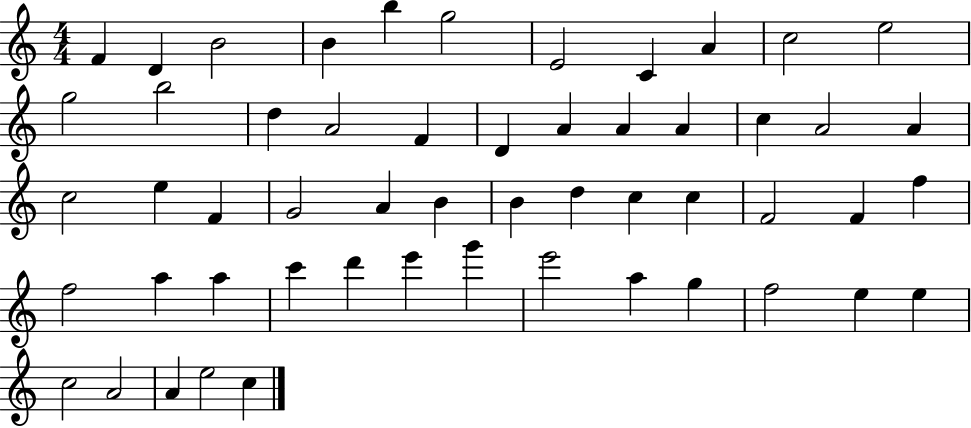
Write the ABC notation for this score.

X:1
T:
M:4/4
L:1/8
K:C
F2 D2 B4 | B2 b2 g4 | E4 C2 A2 | c4 e4 |
g4 b4 | d2 A4 F2 | D2 A2 A2 A2 | c2 A4 A2 |
c4 e2 F2 | G4 A2 B2 | B2 d2 c2 c2 | F4 F2 f2 |
f4 a2 a2 | c'2 d'2 e'2 g'2 | e'4 a2 g2 | f4 e2 e2 |
c4 A4 | A2 e4 c2 |]